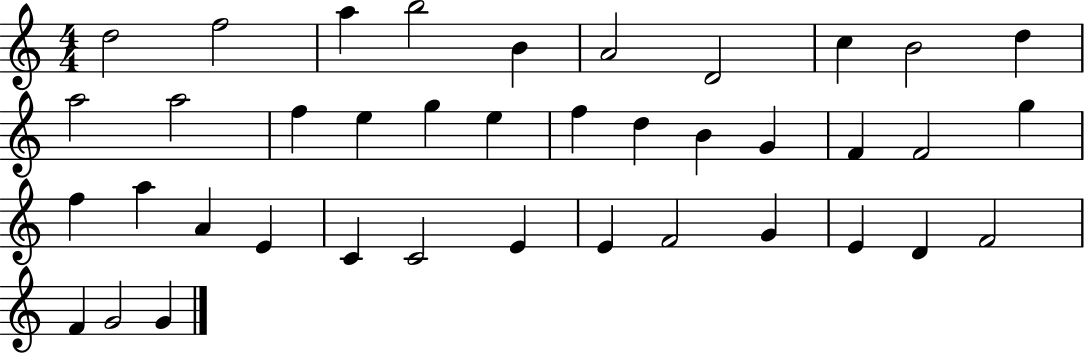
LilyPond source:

{
  \clef treble
  \numericTimeSignature
  \time 4/4
  \key c \major
  d''2 f''2 | a''4 b''2 b'4 | a'2 d'2 | c''4 b'2 d''4 | \break a''2 a''2 | f''4 e''4 g''4 e''4 | f''4 d''4 b'4 g'4 | f'4 f'2 g''4 | \break f''4 a''4 a'4 e'4 | c'4 c'2 e'4 | e'4 f'2 g'4 | e'4 d'4 f'2 | \break f'4 g'2 g'4 | \bar "|."
}